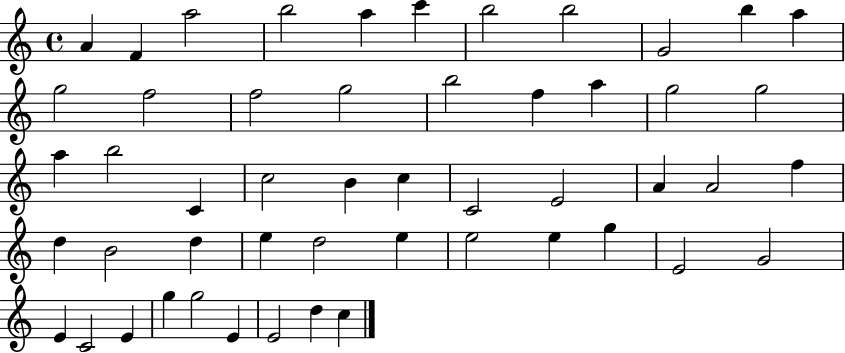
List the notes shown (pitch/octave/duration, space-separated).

A4/q F4/q A5/h B5/h A5/q C6/q B5/h B5/h G4/h B5/q A5/q G5/h F5/h F5/h G5/h B5/h F5/q A5/q G5/h G5/h A5/q B5/h C4/q C5/h B4/q C5/q C4/h E4/h A4/q A4/h F5/q D5/q B4/h D5/q E5/q D5/h E5/q E5/h E5/q G5/q E4/h G4/h E4/q C4/h E4/q G5/q G5/h E4/q E4/h D5/q C5/q